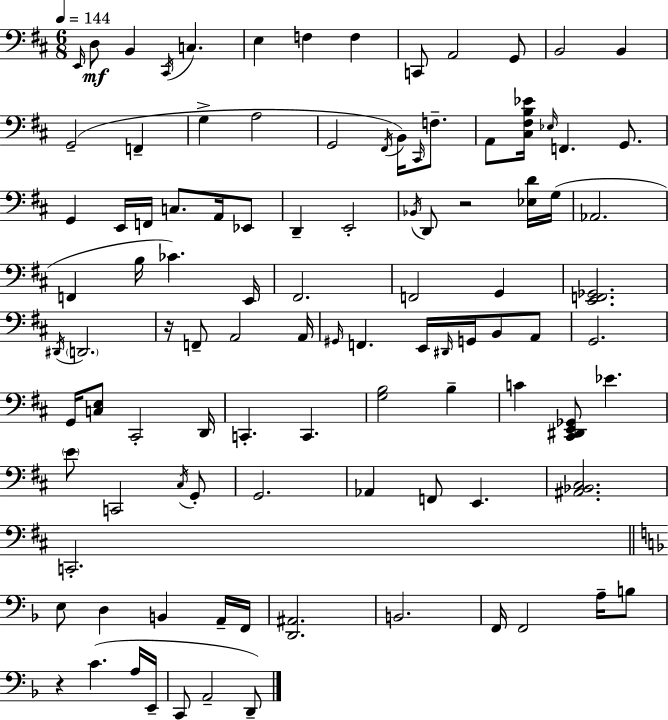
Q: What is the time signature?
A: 6/8